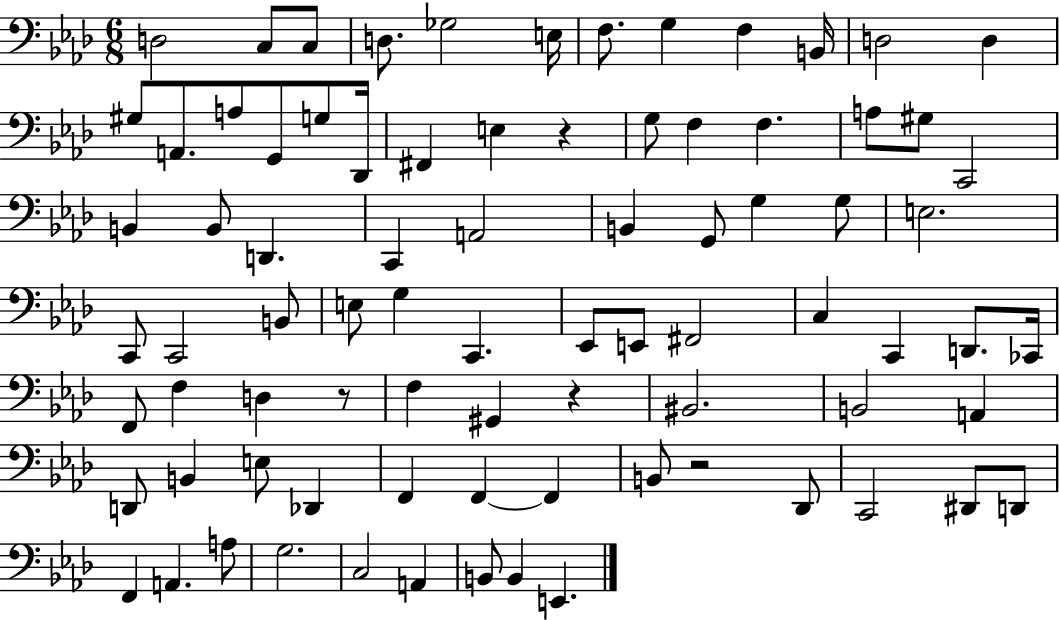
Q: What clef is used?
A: bass